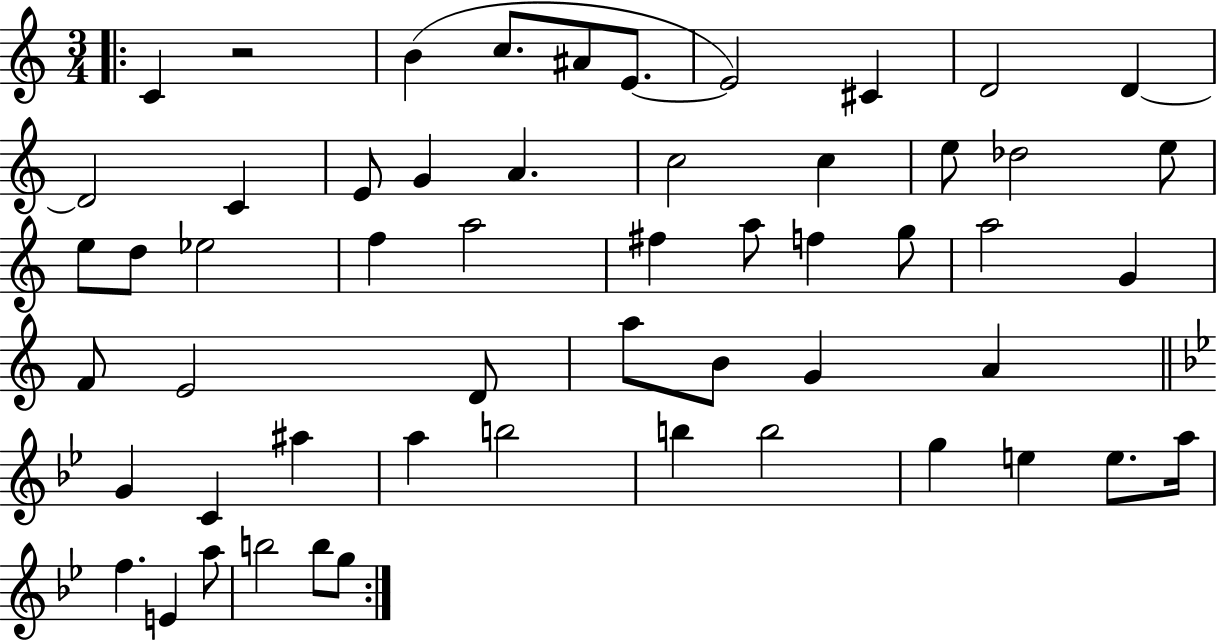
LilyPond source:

{
  \clef treble
  \numericTimeSignature
  \time 3/4
  \key c \major
  \repeat volta 2 { \bar ".|:" c'4 r2 | b'4( c''8. ais'8 e'8.~ | e'2) cis'4 | d'2 d'4~ | \break d'2 c'4 | e'8 g'4 a'4. | c''2 c''4 | e''8 des''2 e''8 | \break e''8 d''8 ees''2 | f''4 a''2 | fis''4 a''8 f''4 g''8 | a''2 g'4 | \break f'8 e'2 d'8 | a''8 b'8 g'4 a'4 | \bar "||" \break \key bes \major g'4 c'4 ais''4 | a''4 b''2 | b''4 b''2 | g''4 e''4 e''8. a''16 | \break f''4. e'4 a''8 | b''2 b''8 g''8 | }
}